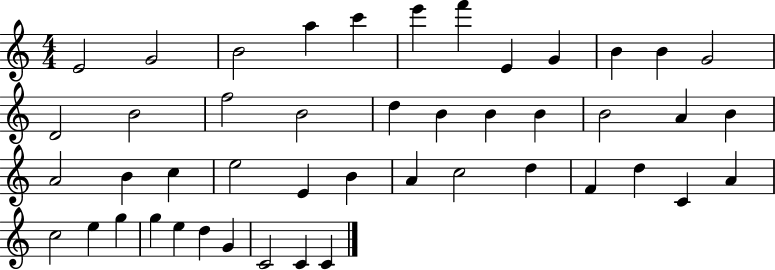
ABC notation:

X:1
T:
M:4/4
L:1/8
K:C
E4 G4 | B4 a2 c'2 | e'2 f'2 E2 G2 | B2 B2 G4 |
D4 B4 | f4 B4 | d2 B2 B2 B2 | B4 A2 B2 |
A4 B2 c2 | e4 E2 B2 | A2 c4 d2 | F2 d2 C2 A2 |
c4 e2 g2 | g2 e2 d2 G2 | C4 C2 C2 |]